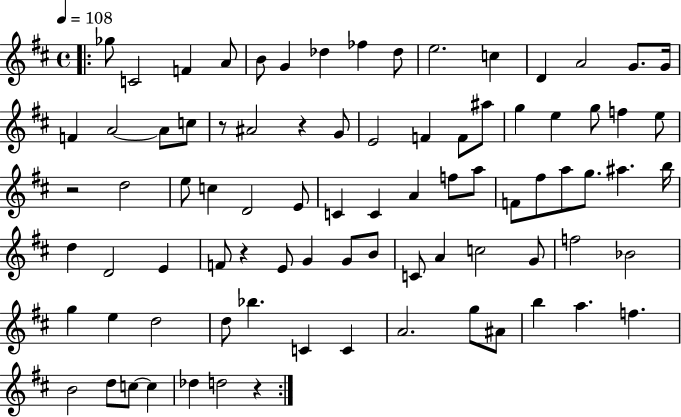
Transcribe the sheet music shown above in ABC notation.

X:1
T:
M:C
L:1/8
Q:1/4=108
K:D
|: _g =C4 =F2 A | B G2 _d2 _f2 _d | e6 =c2 | D2 A4 G3/2 G/2 |
=F2 A4- A =c | z ^A4 z2 G | E4 =F2 =F ^a | g2 e2 g =f2 e |
z4 d4 | e =c2 D4 E | =C2 =C2 A2 =f a | =F ^f a g3/2 ^a3 b/2 |
d2 D4 E2 | =F z2 E G2 G B | =C A2 =c4 G | =f4 _B4 |
g2 e2 d4 | d _b3 =C2 =C2 | A6 g ^A | b2 a3 =f3 |
B4 d =c- =c2 | _d2 =d4 z2 :|